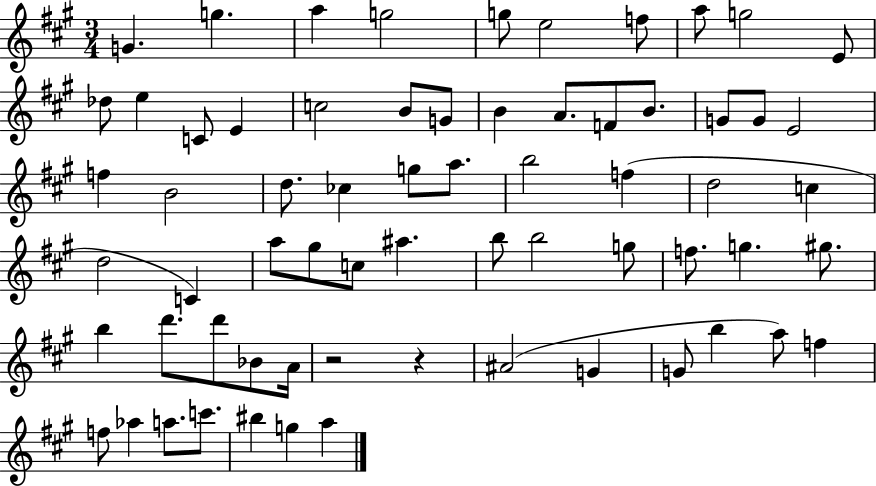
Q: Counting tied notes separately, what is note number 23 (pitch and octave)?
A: G4